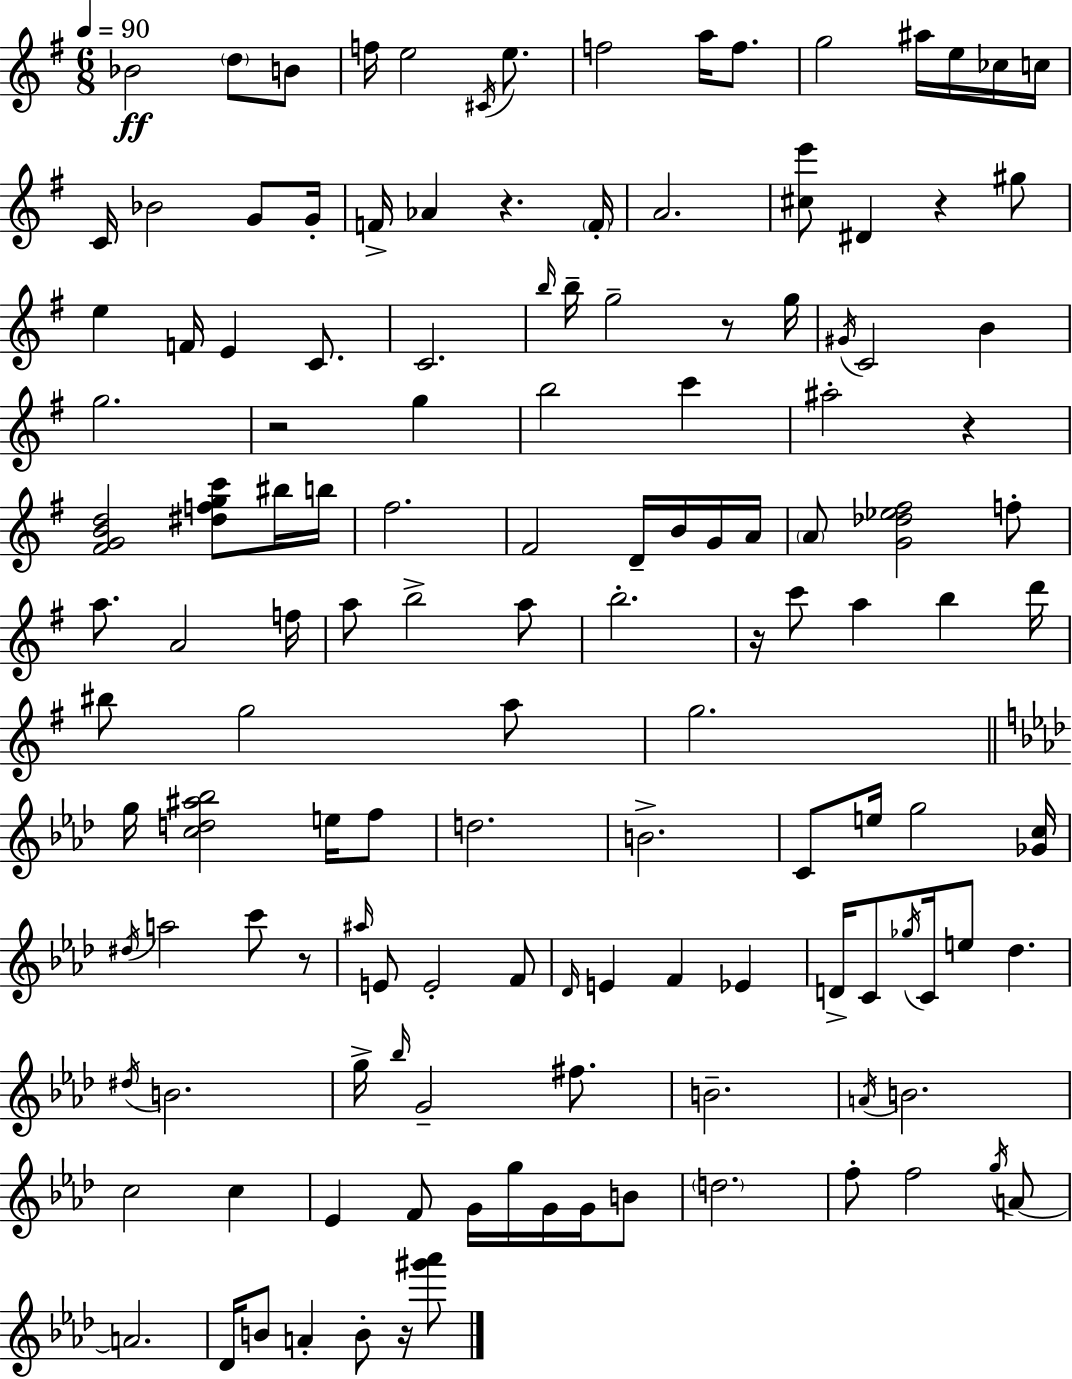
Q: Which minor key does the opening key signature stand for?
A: E minor